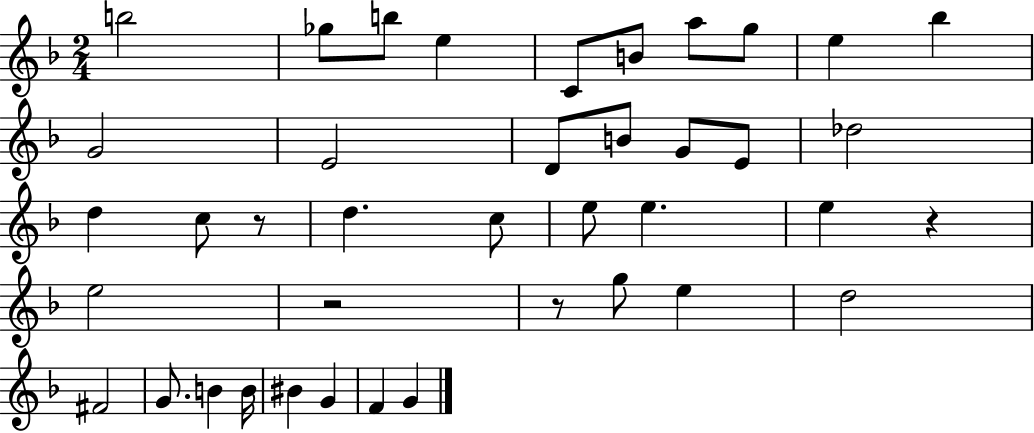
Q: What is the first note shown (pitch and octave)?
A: B5